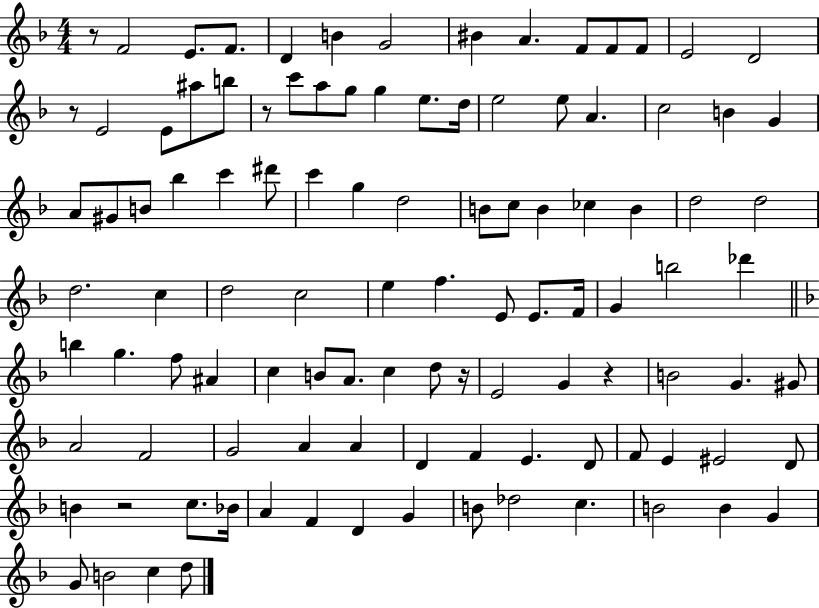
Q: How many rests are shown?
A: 6